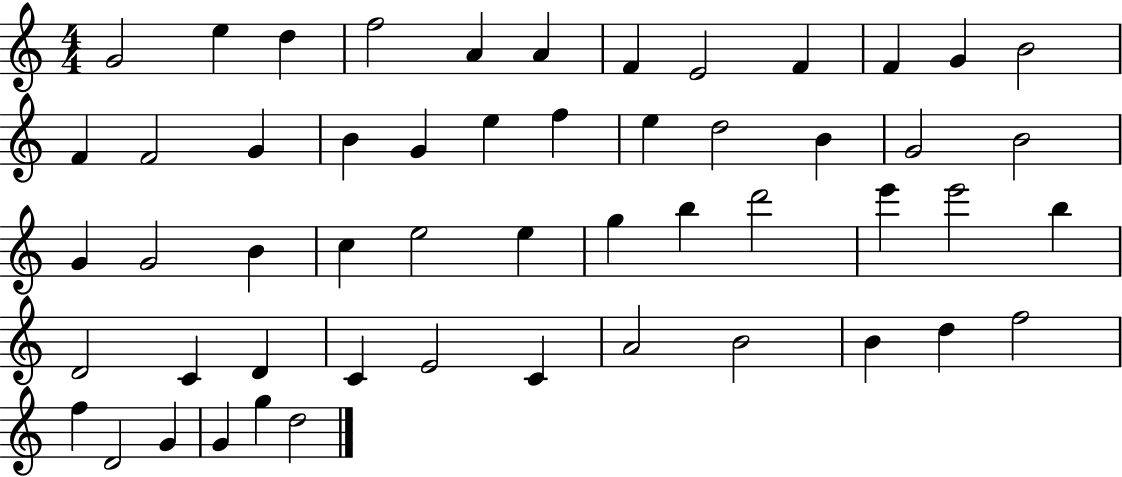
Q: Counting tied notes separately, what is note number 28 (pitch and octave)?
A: C5